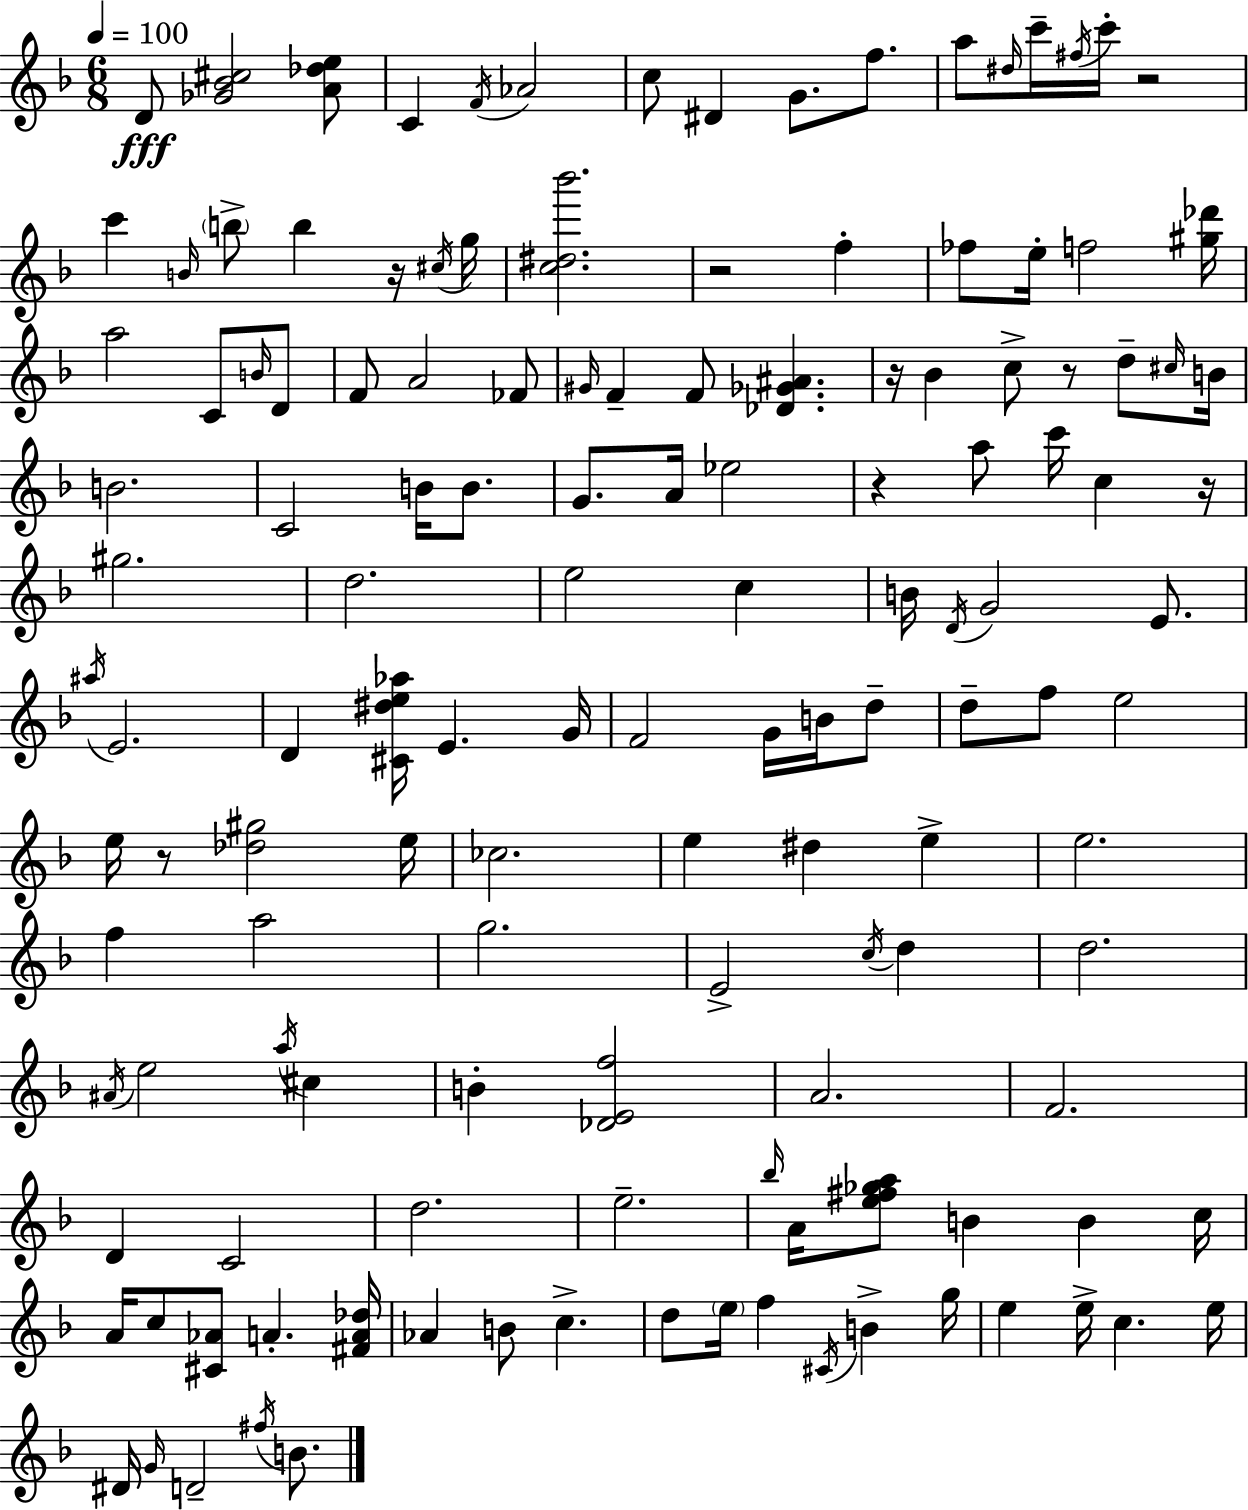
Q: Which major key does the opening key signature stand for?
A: F major